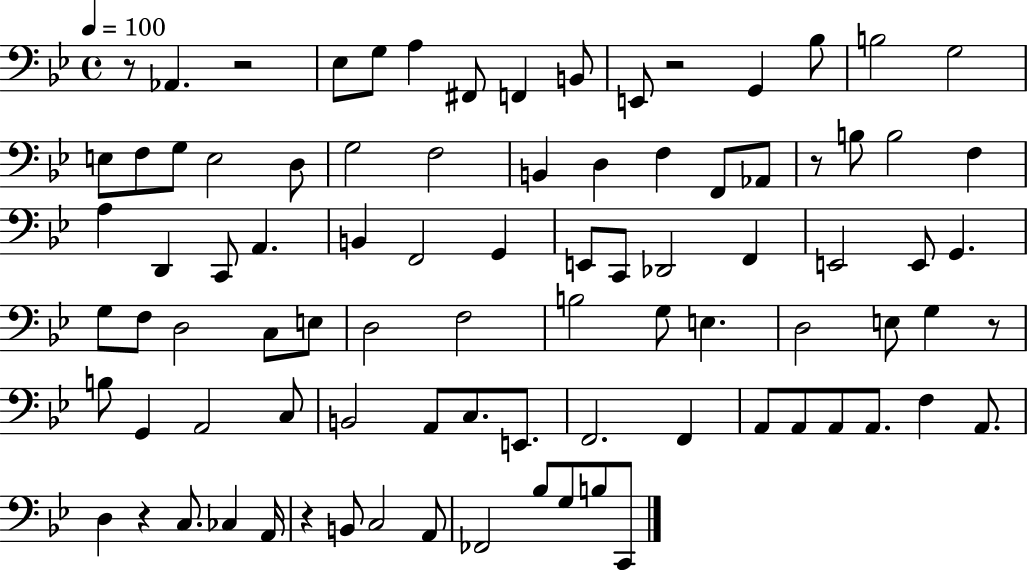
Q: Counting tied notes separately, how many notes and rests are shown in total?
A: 89